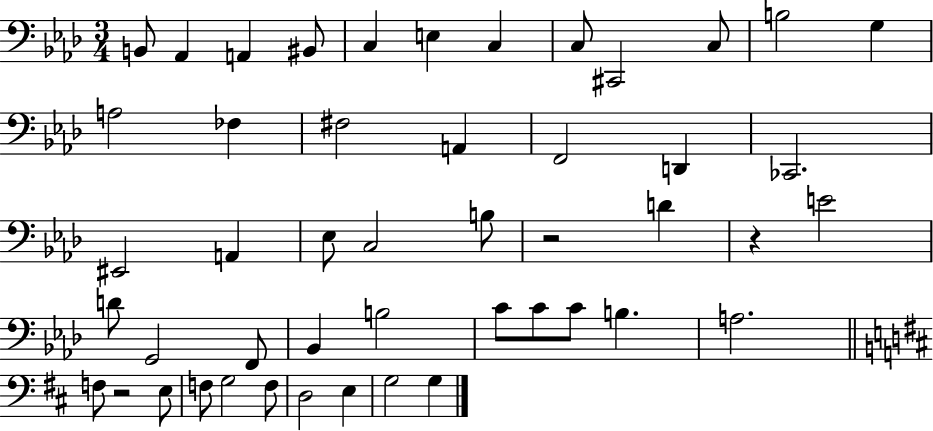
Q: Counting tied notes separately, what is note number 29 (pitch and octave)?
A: F2